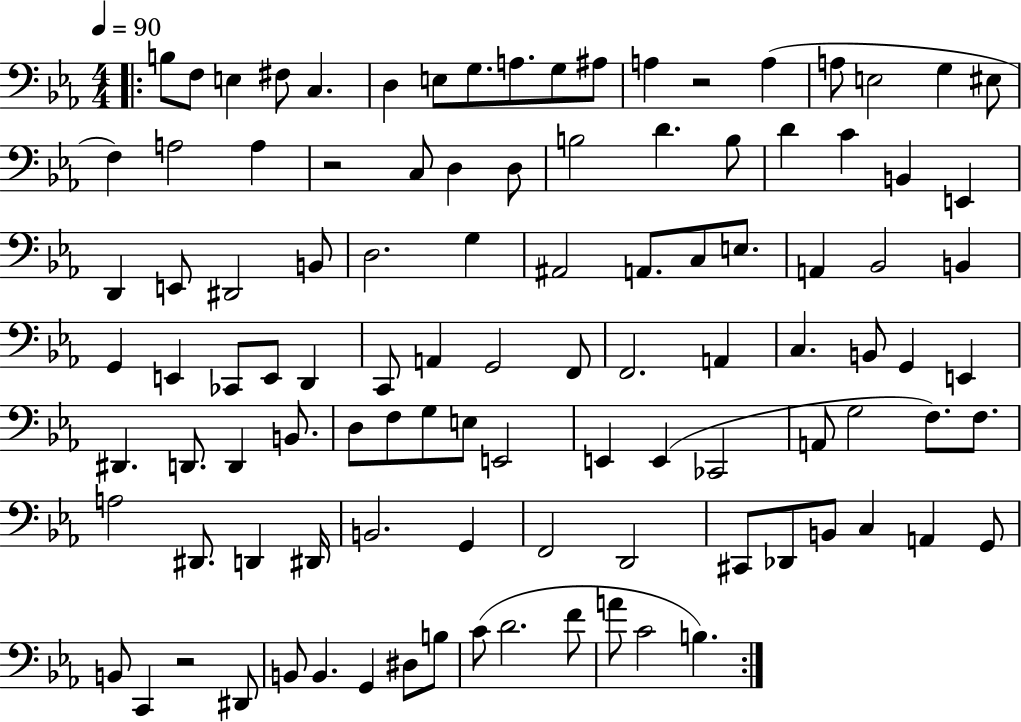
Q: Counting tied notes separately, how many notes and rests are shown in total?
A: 105